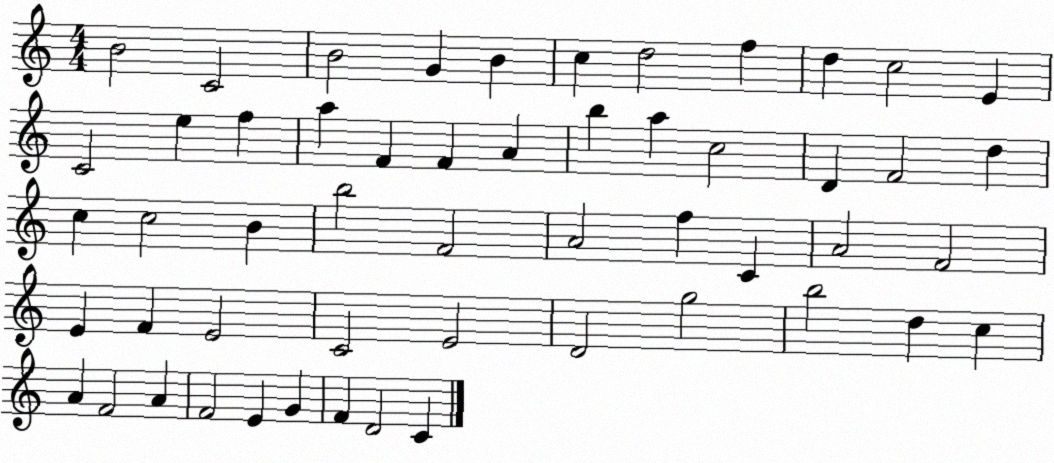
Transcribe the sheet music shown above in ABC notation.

X:1
T:
M:4/4
L:1/8
K:C
B4 C4 | B4 G2 B2 | c2 d4 f2 | d2 c4 E2 |
C4 e2 f2 | a2 F2 F2 A2 | b2 a2 c4 | D2 F4 d2 |
c2 c4 B2 | b4 F4 | A4 f2 C2 | A4 F4 |
E2 F2 E4 | C4 E4 | D4 g4 | b4 d2 c2 |
A2 F4 A2 | F4 E2 G2 | F2 D4 C2 |]